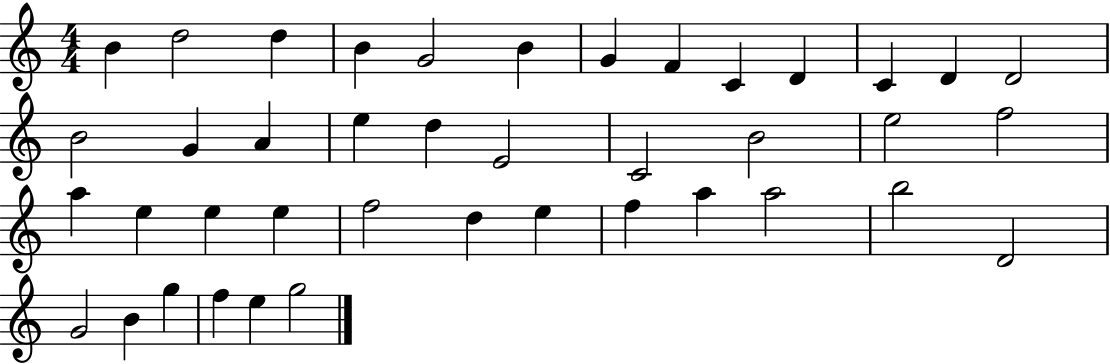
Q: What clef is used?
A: treble